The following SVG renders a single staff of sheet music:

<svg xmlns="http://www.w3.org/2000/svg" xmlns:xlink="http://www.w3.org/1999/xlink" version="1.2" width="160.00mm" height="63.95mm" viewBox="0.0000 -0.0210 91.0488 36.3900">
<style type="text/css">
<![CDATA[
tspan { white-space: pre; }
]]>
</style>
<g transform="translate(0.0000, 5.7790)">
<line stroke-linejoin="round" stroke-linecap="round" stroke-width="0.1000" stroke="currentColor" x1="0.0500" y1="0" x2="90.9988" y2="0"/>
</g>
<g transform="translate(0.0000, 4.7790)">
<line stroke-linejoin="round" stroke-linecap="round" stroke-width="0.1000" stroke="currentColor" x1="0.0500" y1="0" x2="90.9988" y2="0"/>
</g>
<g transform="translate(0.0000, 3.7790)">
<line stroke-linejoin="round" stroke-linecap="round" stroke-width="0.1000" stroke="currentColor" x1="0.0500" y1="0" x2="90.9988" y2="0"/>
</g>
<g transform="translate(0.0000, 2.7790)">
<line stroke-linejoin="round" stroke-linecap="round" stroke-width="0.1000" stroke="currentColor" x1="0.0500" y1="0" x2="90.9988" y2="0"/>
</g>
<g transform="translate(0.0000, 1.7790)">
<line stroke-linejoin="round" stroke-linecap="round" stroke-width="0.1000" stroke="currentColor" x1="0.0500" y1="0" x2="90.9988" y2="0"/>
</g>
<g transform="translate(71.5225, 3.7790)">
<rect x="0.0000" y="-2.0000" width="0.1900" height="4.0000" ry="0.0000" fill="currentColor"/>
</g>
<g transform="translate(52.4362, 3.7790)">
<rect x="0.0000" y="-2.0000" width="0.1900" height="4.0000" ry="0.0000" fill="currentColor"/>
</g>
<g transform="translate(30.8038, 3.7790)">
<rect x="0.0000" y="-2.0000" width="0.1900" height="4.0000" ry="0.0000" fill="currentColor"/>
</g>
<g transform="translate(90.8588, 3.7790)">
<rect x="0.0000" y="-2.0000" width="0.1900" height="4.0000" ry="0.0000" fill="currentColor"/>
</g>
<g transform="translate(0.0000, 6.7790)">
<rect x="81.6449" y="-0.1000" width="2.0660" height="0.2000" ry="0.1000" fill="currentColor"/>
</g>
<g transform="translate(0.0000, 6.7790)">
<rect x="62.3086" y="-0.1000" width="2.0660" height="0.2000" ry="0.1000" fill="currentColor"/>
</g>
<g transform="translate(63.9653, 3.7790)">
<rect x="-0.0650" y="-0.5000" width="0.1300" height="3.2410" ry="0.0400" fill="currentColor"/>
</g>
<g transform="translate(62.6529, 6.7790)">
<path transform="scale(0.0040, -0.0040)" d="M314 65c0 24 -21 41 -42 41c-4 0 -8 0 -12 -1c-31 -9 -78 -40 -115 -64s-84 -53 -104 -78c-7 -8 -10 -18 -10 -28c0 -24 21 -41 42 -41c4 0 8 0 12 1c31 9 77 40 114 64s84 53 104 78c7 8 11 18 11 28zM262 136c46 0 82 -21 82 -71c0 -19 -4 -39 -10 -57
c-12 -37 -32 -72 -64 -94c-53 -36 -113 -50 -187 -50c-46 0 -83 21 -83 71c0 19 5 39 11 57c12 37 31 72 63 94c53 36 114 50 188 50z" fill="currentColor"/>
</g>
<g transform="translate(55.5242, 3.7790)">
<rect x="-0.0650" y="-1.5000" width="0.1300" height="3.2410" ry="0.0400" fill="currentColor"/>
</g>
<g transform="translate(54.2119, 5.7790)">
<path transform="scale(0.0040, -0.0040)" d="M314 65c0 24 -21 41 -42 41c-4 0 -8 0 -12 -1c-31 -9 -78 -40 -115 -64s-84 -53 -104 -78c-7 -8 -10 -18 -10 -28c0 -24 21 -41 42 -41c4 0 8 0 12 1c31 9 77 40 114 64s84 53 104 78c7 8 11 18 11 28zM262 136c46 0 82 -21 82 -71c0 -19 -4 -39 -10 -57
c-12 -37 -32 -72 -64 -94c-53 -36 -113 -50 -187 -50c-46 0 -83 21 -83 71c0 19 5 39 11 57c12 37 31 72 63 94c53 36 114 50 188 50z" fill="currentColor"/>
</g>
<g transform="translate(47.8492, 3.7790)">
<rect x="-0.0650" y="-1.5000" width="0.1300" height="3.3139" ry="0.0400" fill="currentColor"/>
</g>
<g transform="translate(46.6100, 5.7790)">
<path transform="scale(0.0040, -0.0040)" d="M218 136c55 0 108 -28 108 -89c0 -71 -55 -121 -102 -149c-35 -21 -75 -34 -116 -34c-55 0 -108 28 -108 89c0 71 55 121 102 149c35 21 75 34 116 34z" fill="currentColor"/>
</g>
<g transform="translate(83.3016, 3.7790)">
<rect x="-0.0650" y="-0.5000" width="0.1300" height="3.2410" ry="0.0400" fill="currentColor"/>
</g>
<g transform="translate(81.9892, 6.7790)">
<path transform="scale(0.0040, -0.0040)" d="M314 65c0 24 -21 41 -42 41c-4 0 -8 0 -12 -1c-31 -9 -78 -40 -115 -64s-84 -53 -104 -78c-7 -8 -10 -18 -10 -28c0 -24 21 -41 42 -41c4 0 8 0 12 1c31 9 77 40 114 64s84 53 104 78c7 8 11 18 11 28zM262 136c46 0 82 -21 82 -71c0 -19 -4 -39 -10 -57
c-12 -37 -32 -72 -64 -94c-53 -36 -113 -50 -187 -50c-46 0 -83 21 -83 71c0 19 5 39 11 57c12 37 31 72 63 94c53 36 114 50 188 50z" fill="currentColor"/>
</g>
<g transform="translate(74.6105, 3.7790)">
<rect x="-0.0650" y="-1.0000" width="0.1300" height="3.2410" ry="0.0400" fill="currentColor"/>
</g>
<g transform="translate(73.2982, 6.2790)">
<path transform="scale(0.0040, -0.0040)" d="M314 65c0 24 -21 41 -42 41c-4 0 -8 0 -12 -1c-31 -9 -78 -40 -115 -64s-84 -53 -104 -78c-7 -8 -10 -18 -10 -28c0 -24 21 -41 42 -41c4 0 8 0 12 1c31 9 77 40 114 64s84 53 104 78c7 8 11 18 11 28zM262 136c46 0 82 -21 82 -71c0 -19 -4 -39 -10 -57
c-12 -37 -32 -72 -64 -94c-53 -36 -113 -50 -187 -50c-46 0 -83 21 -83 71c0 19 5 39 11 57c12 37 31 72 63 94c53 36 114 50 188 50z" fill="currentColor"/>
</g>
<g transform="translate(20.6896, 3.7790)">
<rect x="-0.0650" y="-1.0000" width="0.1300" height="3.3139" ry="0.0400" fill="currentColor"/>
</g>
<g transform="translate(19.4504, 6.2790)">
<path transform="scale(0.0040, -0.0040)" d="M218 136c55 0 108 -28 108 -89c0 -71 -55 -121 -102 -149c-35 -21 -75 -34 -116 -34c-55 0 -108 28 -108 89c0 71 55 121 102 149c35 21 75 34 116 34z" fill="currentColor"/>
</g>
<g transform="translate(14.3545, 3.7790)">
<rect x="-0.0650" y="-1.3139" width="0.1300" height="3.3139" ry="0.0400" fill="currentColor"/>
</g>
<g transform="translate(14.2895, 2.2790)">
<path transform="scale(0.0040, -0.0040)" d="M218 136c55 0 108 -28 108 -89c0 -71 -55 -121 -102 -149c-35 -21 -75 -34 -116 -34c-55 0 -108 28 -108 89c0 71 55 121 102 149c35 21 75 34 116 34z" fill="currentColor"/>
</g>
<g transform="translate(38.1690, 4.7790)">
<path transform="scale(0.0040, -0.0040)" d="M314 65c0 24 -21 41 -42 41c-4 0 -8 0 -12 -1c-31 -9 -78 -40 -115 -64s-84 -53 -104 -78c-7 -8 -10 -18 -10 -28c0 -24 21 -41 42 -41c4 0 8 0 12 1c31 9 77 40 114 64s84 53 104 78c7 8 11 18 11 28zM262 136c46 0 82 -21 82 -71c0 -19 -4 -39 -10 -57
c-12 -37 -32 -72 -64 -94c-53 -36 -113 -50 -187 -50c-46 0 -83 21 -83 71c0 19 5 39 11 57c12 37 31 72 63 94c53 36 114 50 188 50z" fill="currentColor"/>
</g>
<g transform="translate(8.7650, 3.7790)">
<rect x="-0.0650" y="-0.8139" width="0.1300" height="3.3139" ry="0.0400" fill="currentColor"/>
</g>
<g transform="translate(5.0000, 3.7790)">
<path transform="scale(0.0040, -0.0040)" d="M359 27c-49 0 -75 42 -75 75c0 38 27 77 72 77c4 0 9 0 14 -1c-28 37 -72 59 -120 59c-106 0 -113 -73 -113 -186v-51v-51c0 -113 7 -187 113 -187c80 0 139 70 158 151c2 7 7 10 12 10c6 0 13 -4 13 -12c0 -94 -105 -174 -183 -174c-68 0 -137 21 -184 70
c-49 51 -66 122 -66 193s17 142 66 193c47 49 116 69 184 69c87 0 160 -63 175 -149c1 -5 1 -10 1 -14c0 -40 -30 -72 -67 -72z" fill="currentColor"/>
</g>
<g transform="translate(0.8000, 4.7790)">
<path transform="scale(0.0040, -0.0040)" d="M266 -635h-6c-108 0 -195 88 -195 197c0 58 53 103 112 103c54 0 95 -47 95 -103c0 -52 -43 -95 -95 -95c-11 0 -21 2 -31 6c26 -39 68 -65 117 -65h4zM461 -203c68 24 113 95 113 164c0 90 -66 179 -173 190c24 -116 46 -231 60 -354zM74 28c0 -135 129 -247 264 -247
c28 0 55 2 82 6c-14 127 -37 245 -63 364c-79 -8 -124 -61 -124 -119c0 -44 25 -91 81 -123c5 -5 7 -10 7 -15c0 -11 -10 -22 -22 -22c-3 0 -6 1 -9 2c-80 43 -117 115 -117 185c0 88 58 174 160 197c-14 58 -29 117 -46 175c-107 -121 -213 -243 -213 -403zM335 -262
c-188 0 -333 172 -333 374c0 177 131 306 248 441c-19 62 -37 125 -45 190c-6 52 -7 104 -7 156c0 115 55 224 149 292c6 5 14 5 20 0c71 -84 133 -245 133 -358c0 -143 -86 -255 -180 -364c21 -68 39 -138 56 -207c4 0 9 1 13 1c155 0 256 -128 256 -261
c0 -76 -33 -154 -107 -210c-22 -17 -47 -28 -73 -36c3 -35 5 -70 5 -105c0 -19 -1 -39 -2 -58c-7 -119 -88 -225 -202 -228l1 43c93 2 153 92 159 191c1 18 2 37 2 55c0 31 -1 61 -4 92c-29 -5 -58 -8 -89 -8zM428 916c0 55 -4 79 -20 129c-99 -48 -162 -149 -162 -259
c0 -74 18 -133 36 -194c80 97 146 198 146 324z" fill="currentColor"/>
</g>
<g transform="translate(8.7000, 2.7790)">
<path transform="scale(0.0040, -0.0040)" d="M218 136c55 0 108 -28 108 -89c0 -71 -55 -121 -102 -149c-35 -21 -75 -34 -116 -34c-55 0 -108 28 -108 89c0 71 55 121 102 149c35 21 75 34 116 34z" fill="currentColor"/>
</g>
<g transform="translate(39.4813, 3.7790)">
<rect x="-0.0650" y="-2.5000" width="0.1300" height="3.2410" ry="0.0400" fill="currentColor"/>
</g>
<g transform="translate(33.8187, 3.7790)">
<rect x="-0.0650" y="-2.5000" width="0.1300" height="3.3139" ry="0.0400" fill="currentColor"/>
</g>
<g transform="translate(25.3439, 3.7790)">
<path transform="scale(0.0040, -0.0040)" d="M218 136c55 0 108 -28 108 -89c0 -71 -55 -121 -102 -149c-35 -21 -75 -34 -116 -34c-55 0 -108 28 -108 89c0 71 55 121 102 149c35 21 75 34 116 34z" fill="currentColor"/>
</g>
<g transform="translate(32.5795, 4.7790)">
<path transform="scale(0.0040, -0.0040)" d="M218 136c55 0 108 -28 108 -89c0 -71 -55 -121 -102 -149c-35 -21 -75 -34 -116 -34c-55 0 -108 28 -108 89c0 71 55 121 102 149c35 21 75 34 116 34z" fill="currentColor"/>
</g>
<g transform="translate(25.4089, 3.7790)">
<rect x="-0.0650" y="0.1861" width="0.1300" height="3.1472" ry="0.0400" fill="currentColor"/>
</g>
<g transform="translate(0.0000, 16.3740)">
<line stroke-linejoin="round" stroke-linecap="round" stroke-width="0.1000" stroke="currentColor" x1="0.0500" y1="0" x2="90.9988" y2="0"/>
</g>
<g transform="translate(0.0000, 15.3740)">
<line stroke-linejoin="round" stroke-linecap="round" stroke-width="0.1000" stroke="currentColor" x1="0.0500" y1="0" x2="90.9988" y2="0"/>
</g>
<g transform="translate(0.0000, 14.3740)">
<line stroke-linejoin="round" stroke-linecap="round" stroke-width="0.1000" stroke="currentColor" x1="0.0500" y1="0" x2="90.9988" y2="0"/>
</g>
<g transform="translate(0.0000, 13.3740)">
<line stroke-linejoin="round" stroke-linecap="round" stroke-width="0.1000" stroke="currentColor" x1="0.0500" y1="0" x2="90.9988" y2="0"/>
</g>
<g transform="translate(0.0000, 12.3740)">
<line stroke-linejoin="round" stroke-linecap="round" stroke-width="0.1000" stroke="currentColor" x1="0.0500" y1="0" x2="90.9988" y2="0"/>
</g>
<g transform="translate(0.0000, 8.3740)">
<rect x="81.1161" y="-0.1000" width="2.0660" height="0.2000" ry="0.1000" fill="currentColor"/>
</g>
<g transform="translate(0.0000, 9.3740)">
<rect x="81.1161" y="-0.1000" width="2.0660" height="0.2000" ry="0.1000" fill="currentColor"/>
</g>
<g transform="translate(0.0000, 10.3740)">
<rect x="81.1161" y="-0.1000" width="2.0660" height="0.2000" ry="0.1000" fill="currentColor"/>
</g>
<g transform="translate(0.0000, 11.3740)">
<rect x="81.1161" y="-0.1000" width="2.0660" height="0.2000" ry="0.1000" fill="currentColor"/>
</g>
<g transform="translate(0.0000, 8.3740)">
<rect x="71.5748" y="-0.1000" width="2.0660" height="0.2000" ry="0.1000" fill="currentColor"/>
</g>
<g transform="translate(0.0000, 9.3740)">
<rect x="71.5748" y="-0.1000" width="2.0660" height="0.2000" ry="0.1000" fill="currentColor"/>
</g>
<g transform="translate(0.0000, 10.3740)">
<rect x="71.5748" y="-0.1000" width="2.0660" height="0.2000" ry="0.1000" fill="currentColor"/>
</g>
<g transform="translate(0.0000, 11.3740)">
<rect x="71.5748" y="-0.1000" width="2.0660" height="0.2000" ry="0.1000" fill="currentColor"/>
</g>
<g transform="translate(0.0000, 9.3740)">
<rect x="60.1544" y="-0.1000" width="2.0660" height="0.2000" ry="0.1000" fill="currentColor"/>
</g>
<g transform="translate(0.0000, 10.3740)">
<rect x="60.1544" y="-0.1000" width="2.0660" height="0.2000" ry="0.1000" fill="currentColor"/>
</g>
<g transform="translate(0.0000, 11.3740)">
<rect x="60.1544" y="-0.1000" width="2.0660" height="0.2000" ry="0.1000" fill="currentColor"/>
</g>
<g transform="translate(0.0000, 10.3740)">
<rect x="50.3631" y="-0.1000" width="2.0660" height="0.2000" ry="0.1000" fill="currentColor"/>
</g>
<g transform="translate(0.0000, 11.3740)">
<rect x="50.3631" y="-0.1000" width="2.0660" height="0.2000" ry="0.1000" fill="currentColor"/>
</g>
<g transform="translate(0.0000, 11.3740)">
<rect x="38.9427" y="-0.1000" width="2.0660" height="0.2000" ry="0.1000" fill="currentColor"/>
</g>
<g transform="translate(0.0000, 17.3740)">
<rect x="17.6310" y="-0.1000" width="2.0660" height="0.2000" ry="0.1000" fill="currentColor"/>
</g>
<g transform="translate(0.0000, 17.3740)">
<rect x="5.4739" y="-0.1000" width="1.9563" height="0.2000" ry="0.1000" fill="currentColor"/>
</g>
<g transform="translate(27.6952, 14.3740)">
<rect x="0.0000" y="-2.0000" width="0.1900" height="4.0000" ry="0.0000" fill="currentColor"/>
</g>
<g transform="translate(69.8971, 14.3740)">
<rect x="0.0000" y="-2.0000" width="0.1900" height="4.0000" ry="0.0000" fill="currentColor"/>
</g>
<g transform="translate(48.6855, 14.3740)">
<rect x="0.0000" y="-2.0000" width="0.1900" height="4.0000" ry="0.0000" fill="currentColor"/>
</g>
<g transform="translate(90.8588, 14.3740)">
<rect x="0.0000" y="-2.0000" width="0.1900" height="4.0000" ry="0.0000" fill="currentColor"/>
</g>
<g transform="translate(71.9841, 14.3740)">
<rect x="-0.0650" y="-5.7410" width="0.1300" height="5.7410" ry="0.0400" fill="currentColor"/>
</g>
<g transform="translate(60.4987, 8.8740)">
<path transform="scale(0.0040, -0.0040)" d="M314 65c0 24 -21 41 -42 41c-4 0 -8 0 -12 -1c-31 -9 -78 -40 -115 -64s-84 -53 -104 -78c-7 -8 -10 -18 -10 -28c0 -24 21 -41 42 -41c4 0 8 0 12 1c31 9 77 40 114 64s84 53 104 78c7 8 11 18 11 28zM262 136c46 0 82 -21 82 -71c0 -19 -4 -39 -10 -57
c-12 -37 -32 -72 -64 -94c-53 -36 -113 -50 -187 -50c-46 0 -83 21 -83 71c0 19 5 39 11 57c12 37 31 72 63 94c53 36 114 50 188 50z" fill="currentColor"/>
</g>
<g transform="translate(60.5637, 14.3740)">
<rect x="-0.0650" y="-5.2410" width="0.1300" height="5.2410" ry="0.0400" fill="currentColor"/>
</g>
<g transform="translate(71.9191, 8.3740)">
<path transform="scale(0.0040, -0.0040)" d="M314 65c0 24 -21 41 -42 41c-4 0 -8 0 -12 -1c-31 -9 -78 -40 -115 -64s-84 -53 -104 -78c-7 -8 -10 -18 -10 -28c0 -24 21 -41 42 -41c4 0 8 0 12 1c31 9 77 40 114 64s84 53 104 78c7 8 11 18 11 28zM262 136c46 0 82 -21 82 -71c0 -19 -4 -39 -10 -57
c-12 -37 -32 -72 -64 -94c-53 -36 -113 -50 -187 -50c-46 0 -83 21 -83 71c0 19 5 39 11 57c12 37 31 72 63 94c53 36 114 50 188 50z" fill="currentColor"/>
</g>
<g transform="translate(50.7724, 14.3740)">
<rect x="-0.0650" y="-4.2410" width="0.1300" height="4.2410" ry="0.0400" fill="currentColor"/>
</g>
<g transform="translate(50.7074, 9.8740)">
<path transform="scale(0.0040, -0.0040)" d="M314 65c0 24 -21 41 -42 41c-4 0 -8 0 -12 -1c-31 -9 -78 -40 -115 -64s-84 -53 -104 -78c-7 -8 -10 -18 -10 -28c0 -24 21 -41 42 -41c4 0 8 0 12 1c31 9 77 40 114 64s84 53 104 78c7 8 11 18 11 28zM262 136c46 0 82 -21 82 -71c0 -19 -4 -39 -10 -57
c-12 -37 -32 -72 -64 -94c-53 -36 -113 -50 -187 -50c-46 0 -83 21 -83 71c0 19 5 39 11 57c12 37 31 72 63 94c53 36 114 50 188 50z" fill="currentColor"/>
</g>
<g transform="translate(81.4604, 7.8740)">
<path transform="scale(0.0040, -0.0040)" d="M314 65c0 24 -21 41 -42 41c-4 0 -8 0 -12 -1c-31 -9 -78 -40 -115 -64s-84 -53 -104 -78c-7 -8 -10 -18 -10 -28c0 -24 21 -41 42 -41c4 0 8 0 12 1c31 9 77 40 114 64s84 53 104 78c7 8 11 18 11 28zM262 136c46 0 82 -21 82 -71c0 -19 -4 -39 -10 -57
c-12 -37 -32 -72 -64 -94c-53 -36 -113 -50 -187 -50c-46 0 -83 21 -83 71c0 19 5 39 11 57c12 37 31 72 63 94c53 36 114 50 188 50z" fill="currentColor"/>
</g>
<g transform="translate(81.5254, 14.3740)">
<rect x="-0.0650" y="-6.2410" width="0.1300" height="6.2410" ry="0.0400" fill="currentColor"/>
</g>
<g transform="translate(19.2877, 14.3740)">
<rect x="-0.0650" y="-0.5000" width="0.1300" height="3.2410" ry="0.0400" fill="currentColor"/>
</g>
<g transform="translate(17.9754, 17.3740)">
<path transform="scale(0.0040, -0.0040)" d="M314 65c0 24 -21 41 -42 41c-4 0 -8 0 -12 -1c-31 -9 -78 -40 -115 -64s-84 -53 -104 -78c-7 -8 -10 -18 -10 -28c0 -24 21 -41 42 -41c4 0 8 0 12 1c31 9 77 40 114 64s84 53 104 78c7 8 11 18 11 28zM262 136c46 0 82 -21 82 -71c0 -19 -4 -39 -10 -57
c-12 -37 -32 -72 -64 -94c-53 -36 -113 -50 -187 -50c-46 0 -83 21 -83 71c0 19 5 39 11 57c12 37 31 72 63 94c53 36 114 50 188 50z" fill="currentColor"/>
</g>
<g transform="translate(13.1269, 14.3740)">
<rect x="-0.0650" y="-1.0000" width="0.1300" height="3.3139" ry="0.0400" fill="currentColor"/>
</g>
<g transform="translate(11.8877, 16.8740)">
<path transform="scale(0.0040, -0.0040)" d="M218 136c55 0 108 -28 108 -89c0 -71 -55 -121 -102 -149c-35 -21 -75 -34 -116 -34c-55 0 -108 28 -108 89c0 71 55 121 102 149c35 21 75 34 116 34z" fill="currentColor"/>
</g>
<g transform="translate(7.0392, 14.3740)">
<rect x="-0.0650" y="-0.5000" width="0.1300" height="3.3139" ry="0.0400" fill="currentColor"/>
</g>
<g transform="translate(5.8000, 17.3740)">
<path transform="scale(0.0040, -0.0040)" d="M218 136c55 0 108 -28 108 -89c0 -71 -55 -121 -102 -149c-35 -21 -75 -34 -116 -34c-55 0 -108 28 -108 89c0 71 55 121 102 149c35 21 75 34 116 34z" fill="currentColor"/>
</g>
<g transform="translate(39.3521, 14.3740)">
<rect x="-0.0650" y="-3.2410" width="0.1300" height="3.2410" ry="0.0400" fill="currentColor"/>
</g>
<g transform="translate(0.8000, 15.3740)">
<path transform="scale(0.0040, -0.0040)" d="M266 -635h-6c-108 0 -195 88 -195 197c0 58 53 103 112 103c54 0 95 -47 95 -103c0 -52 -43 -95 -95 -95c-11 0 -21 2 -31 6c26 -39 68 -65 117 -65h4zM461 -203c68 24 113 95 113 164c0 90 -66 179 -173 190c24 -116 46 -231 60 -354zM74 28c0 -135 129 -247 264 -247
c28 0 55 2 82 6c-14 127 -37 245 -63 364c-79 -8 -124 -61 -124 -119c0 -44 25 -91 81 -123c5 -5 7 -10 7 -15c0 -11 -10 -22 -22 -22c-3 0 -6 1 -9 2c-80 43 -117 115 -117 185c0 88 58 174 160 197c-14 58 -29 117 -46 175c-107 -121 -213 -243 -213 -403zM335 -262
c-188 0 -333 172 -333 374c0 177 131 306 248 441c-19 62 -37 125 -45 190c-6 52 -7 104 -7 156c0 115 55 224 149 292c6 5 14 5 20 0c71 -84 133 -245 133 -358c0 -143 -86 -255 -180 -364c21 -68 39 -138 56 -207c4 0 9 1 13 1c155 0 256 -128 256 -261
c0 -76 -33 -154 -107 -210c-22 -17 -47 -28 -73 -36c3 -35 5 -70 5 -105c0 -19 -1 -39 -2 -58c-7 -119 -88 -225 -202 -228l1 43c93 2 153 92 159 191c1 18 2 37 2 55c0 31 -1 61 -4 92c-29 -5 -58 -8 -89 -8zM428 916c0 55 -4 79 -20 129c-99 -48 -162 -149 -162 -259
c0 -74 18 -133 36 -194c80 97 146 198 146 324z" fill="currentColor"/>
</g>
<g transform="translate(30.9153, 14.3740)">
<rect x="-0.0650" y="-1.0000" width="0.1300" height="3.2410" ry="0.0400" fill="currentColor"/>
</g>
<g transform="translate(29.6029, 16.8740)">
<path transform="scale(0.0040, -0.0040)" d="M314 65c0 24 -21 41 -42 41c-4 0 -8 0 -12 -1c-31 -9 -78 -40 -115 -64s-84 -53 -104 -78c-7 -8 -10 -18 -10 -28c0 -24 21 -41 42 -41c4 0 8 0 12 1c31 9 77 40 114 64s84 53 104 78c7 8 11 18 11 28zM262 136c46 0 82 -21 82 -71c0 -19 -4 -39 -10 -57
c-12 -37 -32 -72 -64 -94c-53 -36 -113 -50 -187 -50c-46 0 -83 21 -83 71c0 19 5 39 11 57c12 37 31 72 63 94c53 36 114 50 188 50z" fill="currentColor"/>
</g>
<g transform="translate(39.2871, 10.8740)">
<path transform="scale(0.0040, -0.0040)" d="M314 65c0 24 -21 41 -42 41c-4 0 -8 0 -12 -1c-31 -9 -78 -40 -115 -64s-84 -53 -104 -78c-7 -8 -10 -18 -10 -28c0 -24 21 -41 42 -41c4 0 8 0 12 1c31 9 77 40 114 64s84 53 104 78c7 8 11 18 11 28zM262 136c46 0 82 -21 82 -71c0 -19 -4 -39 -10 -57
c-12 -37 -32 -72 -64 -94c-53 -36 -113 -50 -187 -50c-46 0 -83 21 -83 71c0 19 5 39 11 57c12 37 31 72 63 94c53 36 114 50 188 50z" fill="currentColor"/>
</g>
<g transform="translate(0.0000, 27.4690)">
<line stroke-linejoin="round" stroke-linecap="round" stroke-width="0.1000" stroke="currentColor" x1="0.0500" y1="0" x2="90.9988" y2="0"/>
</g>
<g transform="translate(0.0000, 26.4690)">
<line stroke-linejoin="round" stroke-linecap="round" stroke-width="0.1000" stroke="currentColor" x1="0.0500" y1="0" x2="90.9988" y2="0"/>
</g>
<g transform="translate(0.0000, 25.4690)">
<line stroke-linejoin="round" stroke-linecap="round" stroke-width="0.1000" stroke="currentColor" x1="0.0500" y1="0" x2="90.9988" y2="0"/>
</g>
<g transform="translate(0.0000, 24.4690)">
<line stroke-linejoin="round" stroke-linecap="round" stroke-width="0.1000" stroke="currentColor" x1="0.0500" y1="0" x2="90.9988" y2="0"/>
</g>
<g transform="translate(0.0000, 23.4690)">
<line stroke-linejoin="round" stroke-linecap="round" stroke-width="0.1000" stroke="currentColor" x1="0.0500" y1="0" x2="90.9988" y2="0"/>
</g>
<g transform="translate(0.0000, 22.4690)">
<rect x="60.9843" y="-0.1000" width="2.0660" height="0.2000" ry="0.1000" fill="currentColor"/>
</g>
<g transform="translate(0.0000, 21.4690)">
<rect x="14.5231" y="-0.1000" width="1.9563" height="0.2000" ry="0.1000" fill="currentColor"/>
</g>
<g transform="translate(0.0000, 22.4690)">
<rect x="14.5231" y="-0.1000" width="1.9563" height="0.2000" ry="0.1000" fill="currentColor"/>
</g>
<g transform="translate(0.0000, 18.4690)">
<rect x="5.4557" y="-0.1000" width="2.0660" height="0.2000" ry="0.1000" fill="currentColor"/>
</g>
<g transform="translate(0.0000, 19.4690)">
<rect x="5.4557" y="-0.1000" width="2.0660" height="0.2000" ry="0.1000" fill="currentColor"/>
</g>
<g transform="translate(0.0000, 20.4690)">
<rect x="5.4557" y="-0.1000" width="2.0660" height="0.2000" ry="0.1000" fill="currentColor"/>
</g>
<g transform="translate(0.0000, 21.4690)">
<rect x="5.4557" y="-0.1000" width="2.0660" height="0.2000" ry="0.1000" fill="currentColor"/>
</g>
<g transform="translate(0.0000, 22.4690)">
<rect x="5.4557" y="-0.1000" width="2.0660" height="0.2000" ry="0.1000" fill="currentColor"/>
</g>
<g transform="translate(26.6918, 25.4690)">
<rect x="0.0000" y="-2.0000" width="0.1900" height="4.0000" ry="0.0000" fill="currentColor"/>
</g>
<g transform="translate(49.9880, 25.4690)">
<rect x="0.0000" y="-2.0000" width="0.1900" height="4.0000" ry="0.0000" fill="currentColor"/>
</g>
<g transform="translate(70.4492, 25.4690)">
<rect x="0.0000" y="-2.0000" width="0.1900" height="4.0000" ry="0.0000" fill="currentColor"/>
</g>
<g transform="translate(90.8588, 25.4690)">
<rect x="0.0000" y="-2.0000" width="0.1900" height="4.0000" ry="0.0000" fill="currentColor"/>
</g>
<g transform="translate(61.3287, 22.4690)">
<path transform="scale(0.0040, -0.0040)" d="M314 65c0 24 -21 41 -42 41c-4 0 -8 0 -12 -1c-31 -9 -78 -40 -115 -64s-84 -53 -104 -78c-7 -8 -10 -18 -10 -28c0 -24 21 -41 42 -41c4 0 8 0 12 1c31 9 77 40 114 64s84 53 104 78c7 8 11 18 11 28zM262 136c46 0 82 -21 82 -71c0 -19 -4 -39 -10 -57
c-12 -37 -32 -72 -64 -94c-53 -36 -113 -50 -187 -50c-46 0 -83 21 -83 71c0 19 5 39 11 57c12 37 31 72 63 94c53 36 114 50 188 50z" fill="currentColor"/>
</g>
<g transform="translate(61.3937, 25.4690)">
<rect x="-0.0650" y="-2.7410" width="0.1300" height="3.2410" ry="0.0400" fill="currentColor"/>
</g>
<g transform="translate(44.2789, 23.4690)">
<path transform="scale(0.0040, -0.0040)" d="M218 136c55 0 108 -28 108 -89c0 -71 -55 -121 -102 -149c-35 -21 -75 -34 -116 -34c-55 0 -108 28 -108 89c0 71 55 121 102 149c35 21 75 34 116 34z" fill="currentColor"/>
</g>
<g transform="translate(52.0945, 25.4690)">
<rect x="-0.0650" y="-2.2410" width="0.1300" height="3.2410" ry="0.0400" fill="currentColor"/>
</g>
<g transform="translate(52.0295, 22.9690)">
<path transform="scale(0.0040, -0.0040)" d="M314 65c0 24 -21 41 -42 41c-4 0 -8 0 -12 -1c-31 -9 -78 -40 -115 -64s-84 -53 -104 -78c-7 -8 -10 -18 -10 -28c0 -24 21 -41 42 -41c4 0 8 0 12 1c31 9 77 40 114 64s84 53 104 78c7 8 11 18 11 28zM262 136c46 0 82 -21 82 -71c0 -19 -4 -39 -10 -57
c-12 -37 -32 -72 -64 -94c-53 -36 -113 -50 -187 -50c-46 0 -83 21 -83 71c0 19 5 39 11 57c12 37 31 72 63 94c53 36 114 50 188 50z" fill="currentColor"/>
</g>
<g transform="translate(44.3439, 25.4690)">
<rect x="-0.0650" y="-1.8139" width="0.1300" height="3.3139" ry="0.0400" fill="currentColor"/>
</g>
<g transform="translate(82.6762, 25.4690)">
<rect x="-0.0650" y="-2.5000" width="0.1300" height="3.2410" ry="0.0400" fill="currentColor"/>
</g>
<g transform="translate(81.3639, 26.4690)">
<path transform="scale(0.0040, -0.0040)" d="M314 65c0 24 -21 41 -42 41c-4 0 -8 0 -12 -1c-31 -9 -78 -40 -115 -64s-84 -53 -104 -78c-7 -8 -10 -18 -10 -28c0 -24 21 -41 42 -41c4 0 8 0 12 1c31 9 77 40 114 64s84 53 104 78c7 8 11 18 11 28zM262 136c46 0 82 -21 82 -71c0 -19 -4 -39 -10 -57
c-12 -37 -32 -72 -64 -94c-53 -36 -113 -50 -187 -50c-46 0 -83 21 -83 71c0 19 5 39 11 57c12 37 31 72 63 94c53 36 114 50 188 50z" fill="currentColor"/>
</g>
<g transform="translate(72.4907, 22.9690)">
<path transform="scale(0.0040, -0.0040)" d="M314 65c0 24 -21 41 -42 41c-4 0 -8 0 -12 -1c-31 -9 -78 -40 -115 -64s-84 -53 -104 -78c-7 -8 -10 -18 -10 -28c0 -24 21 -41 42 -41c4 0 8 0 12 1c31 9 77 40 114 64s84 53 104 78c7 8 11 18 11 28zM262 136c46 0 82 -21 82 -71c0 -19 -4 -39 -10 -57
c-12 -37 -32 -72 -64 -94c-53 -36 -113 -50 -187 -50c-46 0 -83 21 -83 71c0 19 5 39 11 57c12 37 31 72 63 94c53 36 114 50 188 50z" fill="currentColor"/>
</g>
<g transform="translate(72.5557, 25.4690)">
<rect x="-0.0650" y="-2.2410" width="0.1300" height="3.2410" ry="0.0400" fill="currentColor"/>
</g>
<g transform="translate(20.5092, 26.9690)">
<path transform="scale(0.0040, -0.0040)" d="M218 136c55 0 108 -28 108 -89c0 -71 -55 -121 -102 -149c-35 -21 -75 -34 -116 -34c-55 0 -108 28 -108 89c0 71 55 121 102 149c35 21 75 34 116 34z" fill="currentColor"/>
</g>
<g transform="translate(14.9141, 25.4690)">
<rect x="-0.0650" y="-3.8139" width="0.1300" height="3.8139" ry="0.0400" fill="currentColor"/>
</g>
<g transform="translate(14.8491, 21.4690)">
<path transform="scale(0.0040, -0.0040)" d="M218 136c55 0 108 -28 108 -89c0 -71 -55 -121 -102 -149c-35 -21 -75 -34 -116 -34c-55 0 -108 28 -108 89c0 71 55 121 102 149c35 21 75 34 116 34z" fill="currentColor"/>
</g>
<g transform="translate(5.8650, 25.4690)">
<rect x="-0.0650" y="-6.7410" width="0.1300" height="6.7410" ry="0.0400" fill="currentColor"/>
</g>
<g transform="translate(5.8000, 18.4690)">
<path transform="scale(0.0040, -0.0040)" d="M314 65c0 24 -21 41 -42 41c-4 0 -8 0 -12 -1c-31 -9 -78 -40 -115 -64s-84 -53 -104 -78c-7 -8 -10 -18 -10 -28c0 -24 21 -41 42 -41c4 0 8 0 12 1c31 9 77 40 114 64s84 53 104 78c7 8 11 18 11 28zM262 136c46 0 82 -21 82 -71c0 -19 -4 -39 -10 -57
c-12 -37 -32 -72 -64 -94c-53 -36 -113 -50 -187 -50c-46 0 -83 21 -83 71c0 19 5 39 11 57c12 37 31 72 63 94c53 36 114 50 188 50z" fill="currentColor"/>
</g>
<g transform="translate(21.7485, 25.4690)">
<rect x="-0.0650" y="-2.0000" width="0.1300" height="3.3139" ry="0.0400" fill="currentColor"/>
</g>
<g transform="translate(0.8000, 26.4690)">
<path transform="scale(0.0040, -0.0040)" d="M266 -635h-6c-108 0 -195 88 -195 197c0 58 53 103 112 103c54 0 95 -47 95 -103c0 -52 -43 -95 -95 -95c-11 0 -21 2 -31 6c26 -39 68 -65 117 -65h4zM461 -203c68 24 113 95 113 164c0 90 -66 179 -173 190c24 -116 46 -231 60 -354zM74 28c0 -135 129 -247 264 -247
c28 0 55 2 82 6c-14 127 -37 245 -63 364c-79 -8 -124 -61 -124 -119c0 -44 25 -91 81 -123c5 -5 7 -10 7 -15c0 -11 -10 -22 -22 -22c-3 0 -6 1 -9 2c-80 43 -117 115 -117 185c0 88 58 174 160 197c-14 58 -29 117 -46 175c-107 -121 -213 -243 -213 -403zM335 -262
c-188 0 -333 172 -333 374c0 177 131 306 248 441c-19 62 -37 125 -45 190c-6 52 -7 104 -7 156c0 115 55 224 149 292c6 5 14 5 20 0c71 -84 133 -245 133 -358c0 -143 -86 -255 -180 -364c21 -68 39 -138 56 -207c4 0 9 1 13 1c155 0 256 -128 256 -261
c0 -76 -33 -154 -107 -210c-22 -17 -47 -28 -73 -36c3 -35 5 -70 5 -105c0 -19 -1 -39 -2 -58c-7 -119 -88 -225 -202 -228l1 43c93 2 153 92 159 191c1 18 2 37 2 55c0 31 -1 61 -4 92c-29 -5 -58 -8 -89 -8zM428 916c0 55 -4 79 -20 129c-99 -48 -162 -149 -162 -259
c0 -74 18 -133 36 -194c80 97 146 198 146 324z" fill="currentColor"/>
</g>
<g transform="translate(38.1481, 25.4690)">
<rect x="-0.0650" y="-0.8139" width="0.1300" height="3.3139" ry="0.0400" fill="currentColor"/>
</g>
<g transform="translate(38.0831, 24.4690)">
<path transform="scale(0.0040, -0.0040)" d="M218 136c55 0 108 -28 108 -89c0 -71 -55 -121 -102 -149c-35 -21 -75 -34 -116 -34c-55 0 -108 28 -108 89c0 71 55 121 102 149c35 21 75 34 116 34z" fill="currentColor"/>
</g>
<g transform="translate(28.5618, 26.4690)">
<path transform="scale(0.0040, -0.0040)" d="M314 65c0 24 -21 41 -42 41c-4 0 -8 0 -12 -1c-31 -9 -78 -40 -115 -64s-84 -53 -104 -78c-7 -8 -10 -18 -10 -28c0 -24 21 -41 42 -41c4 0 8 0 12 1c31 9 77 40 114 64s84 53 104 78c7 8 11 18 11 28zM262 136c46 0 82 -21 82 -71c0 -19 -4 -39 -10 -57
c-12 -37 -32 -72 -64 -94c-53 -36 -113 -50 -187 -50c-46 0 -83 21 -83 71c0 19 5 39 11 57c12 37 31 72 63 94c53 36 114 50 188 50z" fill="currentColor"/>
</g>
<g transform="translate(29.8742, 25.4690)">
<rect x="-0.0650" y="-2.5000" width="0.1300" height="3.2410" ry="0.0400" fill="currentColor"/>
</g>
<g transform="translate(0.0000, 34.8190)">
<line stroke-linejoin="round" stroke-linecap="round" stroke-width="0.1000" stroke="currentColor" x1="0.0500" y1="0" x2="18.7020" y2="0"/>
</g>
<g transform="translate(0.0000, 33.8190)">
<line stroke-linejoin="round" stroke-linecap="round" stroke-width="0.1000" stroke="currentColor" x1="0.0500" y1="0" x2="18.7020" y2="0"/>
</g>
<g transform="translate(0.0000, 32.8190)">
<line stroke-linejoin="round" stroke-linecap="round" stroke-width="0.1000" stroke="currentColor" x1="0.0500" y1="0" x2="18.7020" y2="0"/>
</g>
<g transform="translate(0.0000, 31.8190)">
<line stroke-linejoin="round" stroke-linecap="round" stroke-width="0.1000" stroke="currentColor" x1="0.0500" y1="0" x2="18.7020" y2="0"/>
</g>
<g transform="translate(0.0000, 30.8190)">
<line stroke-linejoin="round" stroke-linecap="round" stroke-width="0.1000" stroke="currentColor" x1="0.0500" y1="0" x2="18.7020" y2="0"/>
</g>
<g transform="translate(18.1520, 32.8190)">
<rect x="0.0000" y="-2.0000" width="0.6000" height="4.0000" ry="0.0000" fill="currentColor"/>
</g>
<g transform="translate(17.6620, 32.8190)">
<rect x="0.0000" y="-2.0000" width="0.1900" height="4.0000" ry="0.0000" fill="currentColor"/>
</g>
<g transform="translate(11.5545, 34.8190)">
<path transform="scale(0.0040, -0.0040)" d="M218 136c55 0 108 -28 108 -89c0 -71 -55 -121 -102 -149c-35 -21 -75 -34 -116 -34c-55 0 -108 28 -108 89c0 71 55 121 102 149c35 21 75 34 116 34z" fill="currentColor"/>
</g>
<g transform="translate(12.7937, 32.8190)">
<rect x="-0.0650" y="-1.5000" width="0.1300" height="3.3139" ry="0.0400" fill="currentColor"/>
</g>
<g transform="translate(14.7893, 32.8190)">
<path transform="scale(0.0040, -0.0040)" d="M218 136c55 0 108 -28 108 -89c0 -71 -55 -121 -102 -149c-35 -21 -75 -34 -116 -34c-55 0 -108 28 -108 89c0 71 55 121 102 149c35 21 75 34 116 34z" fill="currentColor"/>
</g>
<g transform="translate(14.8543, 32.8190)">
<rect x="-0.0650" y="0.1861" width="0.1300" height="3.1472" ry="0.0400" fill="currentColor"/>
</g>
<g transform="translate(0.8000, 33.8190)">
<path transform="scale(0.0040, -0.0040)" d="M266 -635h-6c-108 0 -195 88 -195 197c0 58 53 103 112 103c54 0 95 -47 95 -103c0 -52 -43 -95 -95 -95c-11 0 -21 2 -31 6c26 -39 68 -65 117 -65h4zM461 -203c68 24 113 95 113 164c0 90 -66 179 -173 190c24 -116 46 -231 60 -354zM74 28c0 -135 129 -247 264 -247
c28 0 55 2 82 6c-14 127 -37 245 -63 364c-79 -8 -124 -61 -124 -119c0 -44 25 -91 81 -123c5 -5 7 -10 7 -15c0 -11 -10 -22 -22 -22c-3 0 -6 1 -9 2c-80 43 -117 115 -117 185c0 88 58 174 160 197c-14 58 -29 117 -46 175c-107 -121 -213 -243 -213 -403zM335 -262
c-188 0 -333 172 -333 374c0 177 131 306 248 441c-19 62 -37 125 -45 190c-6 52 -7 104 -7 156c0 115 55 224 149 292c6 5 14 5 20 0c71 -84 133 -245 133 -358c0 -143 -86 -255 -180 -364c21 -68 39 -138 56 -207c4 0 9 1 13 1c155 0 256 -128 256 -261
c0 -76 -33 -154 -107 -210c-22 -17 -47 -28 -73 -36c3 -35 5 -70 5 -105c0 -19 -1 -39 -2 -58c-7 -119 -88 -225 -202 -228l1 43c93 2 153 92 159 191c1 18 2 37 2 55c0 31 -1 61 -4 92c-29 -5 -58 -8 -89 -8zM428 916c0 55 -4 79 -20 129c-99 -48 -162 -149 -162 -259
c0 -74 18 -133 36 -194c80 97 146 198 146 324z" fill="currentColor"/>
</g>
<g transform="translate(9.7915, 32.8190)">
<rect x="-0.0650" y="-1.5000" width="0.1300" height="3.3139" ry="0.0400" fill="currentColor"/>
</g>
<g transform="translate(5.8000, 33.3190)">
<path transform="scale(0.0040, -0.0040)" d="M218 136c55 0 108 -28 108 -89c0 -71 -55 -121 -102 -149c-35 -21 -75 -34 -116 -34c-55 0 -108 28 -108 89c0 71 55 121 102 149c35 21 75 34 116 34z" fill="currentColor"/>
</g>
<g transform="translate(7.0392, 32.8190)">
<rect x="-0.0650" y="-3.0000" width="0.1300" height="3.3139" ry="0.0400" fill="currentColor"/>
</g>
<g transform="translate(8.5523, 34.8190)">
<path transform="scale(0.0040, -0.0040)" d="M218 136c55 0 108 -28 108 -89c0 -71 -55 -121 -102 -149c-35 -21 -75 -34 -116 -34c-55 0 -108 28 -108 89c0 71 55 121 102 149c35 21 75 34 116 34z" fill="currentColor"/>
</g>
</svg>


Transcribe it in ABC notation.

X:1
T:
M:C
L:1/8
K:C
d2 e2 D2 B2 | G2 G4 E2 | E4 C4 | D4 C4 |
C2 D2 C4 | D4 b4 | d'4 f'4 | g'4 a'4 |
b'4 c'2 F2 | G4 d2 f2 | g4 a4 | g4 G4 |
A2 E2 E2 B2 |]